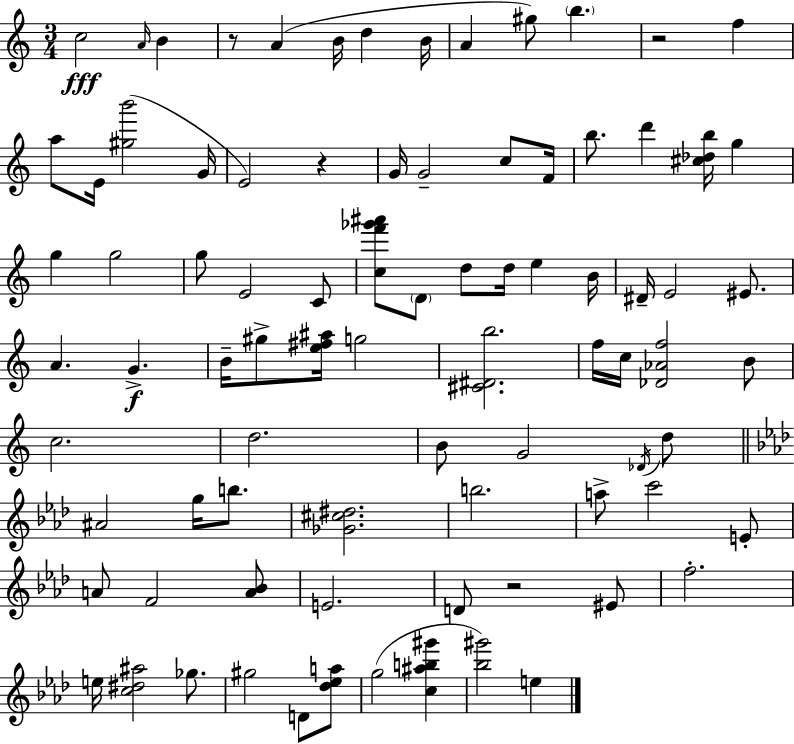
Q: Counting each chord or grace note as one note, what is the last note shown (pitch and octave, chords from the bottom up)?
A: E5